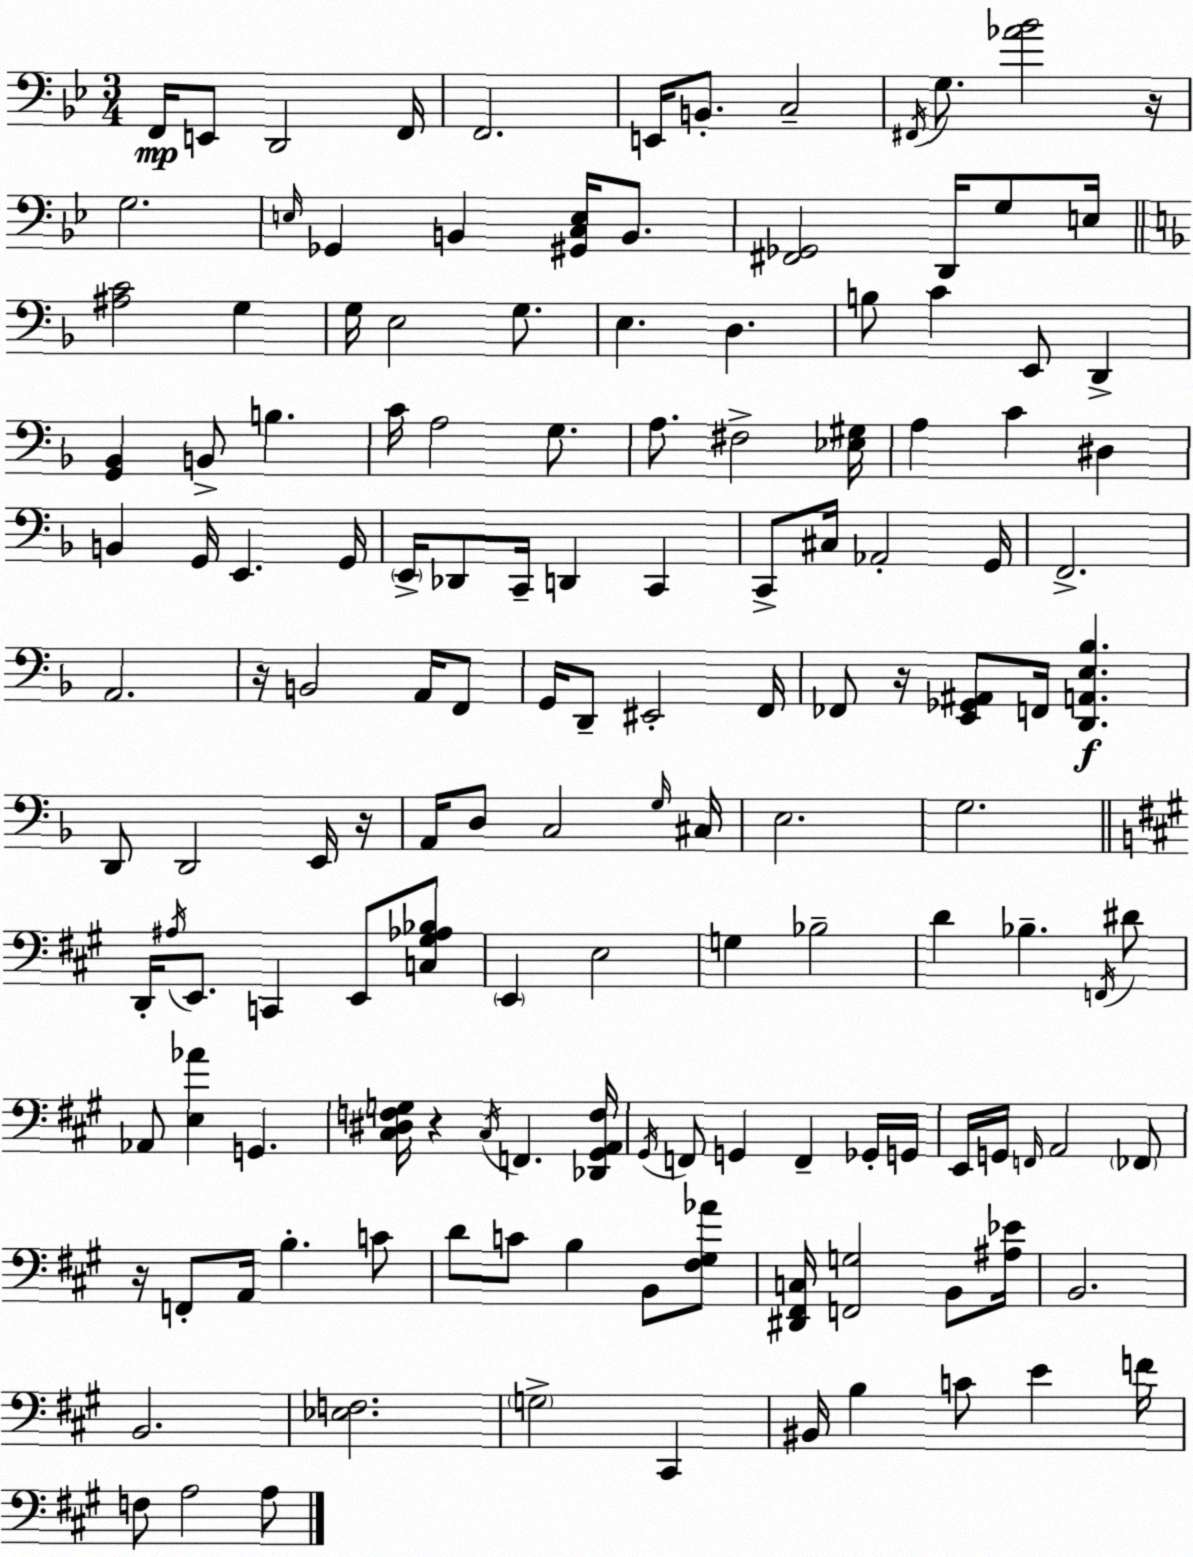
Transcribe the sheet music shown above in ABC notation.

X:1
T:
M:3/4
L:1/8
K:Bb clef=bass
!mp!F,,/2 =E,, D,,4 F,,/2 | F,,6 | =E,,/2 .=B,,3/2 !tenuto!C,4 | {/^F,,/2} G,3/2 [_AB]4 z/2 |
G,6 | {=E,/2} _G,,2 =B,,2 [^G,,C,=E,]/2 =B,,3/2 | [^F,,_G,,]4 D,,/2 =G, =E,/2 ||
K:Dm clef=bass
[^A,C]4 G,2 | G,/2 E,4 G,3/2 | E,3 D,3 | =B, C2 E,, !accent!D,,2 |
[G,,B,,]2 !accent!=B,, =B,3 | C/2 A,4 G,3/2 | A,3/2 !accent!^F,4 [_E,^G,]/2 | A,2 C2 ^D,2 |
=B,,2 G,,/2 E,,3 G,,/2 | !accent!E,,/2 _D,, !tenuto!C,,/2 =D,,2 C,,2 | !accent!C,, ^C,/2 ._A,,4 G,,/2 | !accent!F,,6 |
A,,6 | z/2 =B,,4 A,,/2 F,, | G,,/2 !tenuto!D,, .^E,,4 F,,/2 | _F,, z/2 [E,,_G,,^A,,] =F,,/2 !f![D,,=A,,E,B,]3 |
D,, D,,4 E,,/2 z/2 | A,,/2 D, C,4 {G,/2} ^C,/2 | E,6 | G,6 ||
K:A clef=bass
.D,,/2 {/^A,/2} E,,3/2 =C,,2 E,, [=C,G,_A,_B,] | E,,2 E,4 | =G,2 !tenuto!_B,4 | D2 !tenuto!_B,3 {/=F,,/2} ^D |
_A,, [E,_A]2 =G,,3 | [C,^D,=F,=G,]/2 z2 {/C,/2} =F,,3 [_D,,^G,,A,,=F,]/2 | {/G,,/2} =F,, =G,,2 !tenuto!=F,,2 ._G,,/2 =G,,/2 | E,,/2 =G,,/2 {=F,,/2} A,,4 _F,, |
z/2 .=F,, A,,/2 .B,3 =C | D =C B,2 B,, [F,G,_A] | [^D,,F,,=C,]/2 [=F,,=G,]4 B,, [^A,_E]/2 | B,,6 |
B,,6 | [_E,=F,]6 | !accent!=G,4 C,,2 | ^B,,/2 =B,2 =C E2 =F/2 |
=F, A,4 A, |]